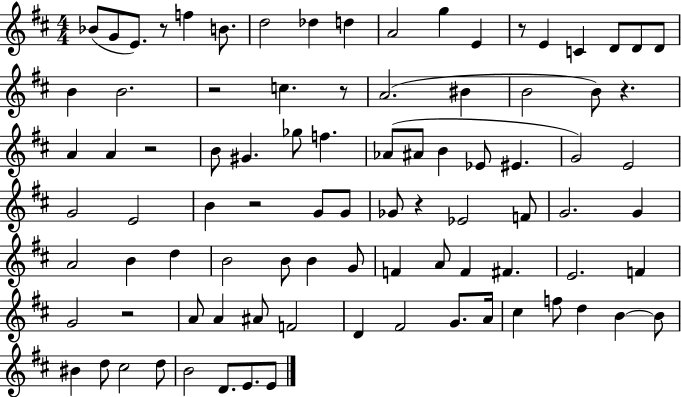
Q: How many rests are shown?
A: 9